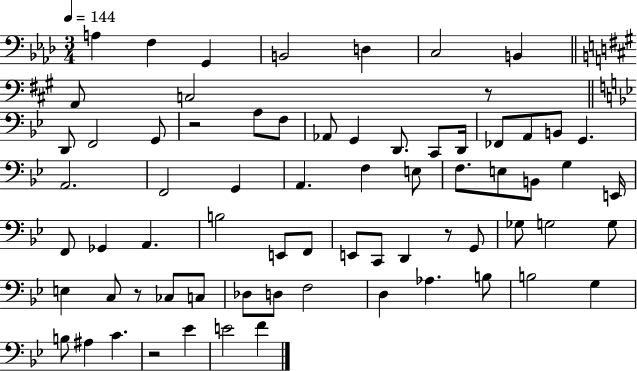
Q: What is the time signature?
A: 3/4